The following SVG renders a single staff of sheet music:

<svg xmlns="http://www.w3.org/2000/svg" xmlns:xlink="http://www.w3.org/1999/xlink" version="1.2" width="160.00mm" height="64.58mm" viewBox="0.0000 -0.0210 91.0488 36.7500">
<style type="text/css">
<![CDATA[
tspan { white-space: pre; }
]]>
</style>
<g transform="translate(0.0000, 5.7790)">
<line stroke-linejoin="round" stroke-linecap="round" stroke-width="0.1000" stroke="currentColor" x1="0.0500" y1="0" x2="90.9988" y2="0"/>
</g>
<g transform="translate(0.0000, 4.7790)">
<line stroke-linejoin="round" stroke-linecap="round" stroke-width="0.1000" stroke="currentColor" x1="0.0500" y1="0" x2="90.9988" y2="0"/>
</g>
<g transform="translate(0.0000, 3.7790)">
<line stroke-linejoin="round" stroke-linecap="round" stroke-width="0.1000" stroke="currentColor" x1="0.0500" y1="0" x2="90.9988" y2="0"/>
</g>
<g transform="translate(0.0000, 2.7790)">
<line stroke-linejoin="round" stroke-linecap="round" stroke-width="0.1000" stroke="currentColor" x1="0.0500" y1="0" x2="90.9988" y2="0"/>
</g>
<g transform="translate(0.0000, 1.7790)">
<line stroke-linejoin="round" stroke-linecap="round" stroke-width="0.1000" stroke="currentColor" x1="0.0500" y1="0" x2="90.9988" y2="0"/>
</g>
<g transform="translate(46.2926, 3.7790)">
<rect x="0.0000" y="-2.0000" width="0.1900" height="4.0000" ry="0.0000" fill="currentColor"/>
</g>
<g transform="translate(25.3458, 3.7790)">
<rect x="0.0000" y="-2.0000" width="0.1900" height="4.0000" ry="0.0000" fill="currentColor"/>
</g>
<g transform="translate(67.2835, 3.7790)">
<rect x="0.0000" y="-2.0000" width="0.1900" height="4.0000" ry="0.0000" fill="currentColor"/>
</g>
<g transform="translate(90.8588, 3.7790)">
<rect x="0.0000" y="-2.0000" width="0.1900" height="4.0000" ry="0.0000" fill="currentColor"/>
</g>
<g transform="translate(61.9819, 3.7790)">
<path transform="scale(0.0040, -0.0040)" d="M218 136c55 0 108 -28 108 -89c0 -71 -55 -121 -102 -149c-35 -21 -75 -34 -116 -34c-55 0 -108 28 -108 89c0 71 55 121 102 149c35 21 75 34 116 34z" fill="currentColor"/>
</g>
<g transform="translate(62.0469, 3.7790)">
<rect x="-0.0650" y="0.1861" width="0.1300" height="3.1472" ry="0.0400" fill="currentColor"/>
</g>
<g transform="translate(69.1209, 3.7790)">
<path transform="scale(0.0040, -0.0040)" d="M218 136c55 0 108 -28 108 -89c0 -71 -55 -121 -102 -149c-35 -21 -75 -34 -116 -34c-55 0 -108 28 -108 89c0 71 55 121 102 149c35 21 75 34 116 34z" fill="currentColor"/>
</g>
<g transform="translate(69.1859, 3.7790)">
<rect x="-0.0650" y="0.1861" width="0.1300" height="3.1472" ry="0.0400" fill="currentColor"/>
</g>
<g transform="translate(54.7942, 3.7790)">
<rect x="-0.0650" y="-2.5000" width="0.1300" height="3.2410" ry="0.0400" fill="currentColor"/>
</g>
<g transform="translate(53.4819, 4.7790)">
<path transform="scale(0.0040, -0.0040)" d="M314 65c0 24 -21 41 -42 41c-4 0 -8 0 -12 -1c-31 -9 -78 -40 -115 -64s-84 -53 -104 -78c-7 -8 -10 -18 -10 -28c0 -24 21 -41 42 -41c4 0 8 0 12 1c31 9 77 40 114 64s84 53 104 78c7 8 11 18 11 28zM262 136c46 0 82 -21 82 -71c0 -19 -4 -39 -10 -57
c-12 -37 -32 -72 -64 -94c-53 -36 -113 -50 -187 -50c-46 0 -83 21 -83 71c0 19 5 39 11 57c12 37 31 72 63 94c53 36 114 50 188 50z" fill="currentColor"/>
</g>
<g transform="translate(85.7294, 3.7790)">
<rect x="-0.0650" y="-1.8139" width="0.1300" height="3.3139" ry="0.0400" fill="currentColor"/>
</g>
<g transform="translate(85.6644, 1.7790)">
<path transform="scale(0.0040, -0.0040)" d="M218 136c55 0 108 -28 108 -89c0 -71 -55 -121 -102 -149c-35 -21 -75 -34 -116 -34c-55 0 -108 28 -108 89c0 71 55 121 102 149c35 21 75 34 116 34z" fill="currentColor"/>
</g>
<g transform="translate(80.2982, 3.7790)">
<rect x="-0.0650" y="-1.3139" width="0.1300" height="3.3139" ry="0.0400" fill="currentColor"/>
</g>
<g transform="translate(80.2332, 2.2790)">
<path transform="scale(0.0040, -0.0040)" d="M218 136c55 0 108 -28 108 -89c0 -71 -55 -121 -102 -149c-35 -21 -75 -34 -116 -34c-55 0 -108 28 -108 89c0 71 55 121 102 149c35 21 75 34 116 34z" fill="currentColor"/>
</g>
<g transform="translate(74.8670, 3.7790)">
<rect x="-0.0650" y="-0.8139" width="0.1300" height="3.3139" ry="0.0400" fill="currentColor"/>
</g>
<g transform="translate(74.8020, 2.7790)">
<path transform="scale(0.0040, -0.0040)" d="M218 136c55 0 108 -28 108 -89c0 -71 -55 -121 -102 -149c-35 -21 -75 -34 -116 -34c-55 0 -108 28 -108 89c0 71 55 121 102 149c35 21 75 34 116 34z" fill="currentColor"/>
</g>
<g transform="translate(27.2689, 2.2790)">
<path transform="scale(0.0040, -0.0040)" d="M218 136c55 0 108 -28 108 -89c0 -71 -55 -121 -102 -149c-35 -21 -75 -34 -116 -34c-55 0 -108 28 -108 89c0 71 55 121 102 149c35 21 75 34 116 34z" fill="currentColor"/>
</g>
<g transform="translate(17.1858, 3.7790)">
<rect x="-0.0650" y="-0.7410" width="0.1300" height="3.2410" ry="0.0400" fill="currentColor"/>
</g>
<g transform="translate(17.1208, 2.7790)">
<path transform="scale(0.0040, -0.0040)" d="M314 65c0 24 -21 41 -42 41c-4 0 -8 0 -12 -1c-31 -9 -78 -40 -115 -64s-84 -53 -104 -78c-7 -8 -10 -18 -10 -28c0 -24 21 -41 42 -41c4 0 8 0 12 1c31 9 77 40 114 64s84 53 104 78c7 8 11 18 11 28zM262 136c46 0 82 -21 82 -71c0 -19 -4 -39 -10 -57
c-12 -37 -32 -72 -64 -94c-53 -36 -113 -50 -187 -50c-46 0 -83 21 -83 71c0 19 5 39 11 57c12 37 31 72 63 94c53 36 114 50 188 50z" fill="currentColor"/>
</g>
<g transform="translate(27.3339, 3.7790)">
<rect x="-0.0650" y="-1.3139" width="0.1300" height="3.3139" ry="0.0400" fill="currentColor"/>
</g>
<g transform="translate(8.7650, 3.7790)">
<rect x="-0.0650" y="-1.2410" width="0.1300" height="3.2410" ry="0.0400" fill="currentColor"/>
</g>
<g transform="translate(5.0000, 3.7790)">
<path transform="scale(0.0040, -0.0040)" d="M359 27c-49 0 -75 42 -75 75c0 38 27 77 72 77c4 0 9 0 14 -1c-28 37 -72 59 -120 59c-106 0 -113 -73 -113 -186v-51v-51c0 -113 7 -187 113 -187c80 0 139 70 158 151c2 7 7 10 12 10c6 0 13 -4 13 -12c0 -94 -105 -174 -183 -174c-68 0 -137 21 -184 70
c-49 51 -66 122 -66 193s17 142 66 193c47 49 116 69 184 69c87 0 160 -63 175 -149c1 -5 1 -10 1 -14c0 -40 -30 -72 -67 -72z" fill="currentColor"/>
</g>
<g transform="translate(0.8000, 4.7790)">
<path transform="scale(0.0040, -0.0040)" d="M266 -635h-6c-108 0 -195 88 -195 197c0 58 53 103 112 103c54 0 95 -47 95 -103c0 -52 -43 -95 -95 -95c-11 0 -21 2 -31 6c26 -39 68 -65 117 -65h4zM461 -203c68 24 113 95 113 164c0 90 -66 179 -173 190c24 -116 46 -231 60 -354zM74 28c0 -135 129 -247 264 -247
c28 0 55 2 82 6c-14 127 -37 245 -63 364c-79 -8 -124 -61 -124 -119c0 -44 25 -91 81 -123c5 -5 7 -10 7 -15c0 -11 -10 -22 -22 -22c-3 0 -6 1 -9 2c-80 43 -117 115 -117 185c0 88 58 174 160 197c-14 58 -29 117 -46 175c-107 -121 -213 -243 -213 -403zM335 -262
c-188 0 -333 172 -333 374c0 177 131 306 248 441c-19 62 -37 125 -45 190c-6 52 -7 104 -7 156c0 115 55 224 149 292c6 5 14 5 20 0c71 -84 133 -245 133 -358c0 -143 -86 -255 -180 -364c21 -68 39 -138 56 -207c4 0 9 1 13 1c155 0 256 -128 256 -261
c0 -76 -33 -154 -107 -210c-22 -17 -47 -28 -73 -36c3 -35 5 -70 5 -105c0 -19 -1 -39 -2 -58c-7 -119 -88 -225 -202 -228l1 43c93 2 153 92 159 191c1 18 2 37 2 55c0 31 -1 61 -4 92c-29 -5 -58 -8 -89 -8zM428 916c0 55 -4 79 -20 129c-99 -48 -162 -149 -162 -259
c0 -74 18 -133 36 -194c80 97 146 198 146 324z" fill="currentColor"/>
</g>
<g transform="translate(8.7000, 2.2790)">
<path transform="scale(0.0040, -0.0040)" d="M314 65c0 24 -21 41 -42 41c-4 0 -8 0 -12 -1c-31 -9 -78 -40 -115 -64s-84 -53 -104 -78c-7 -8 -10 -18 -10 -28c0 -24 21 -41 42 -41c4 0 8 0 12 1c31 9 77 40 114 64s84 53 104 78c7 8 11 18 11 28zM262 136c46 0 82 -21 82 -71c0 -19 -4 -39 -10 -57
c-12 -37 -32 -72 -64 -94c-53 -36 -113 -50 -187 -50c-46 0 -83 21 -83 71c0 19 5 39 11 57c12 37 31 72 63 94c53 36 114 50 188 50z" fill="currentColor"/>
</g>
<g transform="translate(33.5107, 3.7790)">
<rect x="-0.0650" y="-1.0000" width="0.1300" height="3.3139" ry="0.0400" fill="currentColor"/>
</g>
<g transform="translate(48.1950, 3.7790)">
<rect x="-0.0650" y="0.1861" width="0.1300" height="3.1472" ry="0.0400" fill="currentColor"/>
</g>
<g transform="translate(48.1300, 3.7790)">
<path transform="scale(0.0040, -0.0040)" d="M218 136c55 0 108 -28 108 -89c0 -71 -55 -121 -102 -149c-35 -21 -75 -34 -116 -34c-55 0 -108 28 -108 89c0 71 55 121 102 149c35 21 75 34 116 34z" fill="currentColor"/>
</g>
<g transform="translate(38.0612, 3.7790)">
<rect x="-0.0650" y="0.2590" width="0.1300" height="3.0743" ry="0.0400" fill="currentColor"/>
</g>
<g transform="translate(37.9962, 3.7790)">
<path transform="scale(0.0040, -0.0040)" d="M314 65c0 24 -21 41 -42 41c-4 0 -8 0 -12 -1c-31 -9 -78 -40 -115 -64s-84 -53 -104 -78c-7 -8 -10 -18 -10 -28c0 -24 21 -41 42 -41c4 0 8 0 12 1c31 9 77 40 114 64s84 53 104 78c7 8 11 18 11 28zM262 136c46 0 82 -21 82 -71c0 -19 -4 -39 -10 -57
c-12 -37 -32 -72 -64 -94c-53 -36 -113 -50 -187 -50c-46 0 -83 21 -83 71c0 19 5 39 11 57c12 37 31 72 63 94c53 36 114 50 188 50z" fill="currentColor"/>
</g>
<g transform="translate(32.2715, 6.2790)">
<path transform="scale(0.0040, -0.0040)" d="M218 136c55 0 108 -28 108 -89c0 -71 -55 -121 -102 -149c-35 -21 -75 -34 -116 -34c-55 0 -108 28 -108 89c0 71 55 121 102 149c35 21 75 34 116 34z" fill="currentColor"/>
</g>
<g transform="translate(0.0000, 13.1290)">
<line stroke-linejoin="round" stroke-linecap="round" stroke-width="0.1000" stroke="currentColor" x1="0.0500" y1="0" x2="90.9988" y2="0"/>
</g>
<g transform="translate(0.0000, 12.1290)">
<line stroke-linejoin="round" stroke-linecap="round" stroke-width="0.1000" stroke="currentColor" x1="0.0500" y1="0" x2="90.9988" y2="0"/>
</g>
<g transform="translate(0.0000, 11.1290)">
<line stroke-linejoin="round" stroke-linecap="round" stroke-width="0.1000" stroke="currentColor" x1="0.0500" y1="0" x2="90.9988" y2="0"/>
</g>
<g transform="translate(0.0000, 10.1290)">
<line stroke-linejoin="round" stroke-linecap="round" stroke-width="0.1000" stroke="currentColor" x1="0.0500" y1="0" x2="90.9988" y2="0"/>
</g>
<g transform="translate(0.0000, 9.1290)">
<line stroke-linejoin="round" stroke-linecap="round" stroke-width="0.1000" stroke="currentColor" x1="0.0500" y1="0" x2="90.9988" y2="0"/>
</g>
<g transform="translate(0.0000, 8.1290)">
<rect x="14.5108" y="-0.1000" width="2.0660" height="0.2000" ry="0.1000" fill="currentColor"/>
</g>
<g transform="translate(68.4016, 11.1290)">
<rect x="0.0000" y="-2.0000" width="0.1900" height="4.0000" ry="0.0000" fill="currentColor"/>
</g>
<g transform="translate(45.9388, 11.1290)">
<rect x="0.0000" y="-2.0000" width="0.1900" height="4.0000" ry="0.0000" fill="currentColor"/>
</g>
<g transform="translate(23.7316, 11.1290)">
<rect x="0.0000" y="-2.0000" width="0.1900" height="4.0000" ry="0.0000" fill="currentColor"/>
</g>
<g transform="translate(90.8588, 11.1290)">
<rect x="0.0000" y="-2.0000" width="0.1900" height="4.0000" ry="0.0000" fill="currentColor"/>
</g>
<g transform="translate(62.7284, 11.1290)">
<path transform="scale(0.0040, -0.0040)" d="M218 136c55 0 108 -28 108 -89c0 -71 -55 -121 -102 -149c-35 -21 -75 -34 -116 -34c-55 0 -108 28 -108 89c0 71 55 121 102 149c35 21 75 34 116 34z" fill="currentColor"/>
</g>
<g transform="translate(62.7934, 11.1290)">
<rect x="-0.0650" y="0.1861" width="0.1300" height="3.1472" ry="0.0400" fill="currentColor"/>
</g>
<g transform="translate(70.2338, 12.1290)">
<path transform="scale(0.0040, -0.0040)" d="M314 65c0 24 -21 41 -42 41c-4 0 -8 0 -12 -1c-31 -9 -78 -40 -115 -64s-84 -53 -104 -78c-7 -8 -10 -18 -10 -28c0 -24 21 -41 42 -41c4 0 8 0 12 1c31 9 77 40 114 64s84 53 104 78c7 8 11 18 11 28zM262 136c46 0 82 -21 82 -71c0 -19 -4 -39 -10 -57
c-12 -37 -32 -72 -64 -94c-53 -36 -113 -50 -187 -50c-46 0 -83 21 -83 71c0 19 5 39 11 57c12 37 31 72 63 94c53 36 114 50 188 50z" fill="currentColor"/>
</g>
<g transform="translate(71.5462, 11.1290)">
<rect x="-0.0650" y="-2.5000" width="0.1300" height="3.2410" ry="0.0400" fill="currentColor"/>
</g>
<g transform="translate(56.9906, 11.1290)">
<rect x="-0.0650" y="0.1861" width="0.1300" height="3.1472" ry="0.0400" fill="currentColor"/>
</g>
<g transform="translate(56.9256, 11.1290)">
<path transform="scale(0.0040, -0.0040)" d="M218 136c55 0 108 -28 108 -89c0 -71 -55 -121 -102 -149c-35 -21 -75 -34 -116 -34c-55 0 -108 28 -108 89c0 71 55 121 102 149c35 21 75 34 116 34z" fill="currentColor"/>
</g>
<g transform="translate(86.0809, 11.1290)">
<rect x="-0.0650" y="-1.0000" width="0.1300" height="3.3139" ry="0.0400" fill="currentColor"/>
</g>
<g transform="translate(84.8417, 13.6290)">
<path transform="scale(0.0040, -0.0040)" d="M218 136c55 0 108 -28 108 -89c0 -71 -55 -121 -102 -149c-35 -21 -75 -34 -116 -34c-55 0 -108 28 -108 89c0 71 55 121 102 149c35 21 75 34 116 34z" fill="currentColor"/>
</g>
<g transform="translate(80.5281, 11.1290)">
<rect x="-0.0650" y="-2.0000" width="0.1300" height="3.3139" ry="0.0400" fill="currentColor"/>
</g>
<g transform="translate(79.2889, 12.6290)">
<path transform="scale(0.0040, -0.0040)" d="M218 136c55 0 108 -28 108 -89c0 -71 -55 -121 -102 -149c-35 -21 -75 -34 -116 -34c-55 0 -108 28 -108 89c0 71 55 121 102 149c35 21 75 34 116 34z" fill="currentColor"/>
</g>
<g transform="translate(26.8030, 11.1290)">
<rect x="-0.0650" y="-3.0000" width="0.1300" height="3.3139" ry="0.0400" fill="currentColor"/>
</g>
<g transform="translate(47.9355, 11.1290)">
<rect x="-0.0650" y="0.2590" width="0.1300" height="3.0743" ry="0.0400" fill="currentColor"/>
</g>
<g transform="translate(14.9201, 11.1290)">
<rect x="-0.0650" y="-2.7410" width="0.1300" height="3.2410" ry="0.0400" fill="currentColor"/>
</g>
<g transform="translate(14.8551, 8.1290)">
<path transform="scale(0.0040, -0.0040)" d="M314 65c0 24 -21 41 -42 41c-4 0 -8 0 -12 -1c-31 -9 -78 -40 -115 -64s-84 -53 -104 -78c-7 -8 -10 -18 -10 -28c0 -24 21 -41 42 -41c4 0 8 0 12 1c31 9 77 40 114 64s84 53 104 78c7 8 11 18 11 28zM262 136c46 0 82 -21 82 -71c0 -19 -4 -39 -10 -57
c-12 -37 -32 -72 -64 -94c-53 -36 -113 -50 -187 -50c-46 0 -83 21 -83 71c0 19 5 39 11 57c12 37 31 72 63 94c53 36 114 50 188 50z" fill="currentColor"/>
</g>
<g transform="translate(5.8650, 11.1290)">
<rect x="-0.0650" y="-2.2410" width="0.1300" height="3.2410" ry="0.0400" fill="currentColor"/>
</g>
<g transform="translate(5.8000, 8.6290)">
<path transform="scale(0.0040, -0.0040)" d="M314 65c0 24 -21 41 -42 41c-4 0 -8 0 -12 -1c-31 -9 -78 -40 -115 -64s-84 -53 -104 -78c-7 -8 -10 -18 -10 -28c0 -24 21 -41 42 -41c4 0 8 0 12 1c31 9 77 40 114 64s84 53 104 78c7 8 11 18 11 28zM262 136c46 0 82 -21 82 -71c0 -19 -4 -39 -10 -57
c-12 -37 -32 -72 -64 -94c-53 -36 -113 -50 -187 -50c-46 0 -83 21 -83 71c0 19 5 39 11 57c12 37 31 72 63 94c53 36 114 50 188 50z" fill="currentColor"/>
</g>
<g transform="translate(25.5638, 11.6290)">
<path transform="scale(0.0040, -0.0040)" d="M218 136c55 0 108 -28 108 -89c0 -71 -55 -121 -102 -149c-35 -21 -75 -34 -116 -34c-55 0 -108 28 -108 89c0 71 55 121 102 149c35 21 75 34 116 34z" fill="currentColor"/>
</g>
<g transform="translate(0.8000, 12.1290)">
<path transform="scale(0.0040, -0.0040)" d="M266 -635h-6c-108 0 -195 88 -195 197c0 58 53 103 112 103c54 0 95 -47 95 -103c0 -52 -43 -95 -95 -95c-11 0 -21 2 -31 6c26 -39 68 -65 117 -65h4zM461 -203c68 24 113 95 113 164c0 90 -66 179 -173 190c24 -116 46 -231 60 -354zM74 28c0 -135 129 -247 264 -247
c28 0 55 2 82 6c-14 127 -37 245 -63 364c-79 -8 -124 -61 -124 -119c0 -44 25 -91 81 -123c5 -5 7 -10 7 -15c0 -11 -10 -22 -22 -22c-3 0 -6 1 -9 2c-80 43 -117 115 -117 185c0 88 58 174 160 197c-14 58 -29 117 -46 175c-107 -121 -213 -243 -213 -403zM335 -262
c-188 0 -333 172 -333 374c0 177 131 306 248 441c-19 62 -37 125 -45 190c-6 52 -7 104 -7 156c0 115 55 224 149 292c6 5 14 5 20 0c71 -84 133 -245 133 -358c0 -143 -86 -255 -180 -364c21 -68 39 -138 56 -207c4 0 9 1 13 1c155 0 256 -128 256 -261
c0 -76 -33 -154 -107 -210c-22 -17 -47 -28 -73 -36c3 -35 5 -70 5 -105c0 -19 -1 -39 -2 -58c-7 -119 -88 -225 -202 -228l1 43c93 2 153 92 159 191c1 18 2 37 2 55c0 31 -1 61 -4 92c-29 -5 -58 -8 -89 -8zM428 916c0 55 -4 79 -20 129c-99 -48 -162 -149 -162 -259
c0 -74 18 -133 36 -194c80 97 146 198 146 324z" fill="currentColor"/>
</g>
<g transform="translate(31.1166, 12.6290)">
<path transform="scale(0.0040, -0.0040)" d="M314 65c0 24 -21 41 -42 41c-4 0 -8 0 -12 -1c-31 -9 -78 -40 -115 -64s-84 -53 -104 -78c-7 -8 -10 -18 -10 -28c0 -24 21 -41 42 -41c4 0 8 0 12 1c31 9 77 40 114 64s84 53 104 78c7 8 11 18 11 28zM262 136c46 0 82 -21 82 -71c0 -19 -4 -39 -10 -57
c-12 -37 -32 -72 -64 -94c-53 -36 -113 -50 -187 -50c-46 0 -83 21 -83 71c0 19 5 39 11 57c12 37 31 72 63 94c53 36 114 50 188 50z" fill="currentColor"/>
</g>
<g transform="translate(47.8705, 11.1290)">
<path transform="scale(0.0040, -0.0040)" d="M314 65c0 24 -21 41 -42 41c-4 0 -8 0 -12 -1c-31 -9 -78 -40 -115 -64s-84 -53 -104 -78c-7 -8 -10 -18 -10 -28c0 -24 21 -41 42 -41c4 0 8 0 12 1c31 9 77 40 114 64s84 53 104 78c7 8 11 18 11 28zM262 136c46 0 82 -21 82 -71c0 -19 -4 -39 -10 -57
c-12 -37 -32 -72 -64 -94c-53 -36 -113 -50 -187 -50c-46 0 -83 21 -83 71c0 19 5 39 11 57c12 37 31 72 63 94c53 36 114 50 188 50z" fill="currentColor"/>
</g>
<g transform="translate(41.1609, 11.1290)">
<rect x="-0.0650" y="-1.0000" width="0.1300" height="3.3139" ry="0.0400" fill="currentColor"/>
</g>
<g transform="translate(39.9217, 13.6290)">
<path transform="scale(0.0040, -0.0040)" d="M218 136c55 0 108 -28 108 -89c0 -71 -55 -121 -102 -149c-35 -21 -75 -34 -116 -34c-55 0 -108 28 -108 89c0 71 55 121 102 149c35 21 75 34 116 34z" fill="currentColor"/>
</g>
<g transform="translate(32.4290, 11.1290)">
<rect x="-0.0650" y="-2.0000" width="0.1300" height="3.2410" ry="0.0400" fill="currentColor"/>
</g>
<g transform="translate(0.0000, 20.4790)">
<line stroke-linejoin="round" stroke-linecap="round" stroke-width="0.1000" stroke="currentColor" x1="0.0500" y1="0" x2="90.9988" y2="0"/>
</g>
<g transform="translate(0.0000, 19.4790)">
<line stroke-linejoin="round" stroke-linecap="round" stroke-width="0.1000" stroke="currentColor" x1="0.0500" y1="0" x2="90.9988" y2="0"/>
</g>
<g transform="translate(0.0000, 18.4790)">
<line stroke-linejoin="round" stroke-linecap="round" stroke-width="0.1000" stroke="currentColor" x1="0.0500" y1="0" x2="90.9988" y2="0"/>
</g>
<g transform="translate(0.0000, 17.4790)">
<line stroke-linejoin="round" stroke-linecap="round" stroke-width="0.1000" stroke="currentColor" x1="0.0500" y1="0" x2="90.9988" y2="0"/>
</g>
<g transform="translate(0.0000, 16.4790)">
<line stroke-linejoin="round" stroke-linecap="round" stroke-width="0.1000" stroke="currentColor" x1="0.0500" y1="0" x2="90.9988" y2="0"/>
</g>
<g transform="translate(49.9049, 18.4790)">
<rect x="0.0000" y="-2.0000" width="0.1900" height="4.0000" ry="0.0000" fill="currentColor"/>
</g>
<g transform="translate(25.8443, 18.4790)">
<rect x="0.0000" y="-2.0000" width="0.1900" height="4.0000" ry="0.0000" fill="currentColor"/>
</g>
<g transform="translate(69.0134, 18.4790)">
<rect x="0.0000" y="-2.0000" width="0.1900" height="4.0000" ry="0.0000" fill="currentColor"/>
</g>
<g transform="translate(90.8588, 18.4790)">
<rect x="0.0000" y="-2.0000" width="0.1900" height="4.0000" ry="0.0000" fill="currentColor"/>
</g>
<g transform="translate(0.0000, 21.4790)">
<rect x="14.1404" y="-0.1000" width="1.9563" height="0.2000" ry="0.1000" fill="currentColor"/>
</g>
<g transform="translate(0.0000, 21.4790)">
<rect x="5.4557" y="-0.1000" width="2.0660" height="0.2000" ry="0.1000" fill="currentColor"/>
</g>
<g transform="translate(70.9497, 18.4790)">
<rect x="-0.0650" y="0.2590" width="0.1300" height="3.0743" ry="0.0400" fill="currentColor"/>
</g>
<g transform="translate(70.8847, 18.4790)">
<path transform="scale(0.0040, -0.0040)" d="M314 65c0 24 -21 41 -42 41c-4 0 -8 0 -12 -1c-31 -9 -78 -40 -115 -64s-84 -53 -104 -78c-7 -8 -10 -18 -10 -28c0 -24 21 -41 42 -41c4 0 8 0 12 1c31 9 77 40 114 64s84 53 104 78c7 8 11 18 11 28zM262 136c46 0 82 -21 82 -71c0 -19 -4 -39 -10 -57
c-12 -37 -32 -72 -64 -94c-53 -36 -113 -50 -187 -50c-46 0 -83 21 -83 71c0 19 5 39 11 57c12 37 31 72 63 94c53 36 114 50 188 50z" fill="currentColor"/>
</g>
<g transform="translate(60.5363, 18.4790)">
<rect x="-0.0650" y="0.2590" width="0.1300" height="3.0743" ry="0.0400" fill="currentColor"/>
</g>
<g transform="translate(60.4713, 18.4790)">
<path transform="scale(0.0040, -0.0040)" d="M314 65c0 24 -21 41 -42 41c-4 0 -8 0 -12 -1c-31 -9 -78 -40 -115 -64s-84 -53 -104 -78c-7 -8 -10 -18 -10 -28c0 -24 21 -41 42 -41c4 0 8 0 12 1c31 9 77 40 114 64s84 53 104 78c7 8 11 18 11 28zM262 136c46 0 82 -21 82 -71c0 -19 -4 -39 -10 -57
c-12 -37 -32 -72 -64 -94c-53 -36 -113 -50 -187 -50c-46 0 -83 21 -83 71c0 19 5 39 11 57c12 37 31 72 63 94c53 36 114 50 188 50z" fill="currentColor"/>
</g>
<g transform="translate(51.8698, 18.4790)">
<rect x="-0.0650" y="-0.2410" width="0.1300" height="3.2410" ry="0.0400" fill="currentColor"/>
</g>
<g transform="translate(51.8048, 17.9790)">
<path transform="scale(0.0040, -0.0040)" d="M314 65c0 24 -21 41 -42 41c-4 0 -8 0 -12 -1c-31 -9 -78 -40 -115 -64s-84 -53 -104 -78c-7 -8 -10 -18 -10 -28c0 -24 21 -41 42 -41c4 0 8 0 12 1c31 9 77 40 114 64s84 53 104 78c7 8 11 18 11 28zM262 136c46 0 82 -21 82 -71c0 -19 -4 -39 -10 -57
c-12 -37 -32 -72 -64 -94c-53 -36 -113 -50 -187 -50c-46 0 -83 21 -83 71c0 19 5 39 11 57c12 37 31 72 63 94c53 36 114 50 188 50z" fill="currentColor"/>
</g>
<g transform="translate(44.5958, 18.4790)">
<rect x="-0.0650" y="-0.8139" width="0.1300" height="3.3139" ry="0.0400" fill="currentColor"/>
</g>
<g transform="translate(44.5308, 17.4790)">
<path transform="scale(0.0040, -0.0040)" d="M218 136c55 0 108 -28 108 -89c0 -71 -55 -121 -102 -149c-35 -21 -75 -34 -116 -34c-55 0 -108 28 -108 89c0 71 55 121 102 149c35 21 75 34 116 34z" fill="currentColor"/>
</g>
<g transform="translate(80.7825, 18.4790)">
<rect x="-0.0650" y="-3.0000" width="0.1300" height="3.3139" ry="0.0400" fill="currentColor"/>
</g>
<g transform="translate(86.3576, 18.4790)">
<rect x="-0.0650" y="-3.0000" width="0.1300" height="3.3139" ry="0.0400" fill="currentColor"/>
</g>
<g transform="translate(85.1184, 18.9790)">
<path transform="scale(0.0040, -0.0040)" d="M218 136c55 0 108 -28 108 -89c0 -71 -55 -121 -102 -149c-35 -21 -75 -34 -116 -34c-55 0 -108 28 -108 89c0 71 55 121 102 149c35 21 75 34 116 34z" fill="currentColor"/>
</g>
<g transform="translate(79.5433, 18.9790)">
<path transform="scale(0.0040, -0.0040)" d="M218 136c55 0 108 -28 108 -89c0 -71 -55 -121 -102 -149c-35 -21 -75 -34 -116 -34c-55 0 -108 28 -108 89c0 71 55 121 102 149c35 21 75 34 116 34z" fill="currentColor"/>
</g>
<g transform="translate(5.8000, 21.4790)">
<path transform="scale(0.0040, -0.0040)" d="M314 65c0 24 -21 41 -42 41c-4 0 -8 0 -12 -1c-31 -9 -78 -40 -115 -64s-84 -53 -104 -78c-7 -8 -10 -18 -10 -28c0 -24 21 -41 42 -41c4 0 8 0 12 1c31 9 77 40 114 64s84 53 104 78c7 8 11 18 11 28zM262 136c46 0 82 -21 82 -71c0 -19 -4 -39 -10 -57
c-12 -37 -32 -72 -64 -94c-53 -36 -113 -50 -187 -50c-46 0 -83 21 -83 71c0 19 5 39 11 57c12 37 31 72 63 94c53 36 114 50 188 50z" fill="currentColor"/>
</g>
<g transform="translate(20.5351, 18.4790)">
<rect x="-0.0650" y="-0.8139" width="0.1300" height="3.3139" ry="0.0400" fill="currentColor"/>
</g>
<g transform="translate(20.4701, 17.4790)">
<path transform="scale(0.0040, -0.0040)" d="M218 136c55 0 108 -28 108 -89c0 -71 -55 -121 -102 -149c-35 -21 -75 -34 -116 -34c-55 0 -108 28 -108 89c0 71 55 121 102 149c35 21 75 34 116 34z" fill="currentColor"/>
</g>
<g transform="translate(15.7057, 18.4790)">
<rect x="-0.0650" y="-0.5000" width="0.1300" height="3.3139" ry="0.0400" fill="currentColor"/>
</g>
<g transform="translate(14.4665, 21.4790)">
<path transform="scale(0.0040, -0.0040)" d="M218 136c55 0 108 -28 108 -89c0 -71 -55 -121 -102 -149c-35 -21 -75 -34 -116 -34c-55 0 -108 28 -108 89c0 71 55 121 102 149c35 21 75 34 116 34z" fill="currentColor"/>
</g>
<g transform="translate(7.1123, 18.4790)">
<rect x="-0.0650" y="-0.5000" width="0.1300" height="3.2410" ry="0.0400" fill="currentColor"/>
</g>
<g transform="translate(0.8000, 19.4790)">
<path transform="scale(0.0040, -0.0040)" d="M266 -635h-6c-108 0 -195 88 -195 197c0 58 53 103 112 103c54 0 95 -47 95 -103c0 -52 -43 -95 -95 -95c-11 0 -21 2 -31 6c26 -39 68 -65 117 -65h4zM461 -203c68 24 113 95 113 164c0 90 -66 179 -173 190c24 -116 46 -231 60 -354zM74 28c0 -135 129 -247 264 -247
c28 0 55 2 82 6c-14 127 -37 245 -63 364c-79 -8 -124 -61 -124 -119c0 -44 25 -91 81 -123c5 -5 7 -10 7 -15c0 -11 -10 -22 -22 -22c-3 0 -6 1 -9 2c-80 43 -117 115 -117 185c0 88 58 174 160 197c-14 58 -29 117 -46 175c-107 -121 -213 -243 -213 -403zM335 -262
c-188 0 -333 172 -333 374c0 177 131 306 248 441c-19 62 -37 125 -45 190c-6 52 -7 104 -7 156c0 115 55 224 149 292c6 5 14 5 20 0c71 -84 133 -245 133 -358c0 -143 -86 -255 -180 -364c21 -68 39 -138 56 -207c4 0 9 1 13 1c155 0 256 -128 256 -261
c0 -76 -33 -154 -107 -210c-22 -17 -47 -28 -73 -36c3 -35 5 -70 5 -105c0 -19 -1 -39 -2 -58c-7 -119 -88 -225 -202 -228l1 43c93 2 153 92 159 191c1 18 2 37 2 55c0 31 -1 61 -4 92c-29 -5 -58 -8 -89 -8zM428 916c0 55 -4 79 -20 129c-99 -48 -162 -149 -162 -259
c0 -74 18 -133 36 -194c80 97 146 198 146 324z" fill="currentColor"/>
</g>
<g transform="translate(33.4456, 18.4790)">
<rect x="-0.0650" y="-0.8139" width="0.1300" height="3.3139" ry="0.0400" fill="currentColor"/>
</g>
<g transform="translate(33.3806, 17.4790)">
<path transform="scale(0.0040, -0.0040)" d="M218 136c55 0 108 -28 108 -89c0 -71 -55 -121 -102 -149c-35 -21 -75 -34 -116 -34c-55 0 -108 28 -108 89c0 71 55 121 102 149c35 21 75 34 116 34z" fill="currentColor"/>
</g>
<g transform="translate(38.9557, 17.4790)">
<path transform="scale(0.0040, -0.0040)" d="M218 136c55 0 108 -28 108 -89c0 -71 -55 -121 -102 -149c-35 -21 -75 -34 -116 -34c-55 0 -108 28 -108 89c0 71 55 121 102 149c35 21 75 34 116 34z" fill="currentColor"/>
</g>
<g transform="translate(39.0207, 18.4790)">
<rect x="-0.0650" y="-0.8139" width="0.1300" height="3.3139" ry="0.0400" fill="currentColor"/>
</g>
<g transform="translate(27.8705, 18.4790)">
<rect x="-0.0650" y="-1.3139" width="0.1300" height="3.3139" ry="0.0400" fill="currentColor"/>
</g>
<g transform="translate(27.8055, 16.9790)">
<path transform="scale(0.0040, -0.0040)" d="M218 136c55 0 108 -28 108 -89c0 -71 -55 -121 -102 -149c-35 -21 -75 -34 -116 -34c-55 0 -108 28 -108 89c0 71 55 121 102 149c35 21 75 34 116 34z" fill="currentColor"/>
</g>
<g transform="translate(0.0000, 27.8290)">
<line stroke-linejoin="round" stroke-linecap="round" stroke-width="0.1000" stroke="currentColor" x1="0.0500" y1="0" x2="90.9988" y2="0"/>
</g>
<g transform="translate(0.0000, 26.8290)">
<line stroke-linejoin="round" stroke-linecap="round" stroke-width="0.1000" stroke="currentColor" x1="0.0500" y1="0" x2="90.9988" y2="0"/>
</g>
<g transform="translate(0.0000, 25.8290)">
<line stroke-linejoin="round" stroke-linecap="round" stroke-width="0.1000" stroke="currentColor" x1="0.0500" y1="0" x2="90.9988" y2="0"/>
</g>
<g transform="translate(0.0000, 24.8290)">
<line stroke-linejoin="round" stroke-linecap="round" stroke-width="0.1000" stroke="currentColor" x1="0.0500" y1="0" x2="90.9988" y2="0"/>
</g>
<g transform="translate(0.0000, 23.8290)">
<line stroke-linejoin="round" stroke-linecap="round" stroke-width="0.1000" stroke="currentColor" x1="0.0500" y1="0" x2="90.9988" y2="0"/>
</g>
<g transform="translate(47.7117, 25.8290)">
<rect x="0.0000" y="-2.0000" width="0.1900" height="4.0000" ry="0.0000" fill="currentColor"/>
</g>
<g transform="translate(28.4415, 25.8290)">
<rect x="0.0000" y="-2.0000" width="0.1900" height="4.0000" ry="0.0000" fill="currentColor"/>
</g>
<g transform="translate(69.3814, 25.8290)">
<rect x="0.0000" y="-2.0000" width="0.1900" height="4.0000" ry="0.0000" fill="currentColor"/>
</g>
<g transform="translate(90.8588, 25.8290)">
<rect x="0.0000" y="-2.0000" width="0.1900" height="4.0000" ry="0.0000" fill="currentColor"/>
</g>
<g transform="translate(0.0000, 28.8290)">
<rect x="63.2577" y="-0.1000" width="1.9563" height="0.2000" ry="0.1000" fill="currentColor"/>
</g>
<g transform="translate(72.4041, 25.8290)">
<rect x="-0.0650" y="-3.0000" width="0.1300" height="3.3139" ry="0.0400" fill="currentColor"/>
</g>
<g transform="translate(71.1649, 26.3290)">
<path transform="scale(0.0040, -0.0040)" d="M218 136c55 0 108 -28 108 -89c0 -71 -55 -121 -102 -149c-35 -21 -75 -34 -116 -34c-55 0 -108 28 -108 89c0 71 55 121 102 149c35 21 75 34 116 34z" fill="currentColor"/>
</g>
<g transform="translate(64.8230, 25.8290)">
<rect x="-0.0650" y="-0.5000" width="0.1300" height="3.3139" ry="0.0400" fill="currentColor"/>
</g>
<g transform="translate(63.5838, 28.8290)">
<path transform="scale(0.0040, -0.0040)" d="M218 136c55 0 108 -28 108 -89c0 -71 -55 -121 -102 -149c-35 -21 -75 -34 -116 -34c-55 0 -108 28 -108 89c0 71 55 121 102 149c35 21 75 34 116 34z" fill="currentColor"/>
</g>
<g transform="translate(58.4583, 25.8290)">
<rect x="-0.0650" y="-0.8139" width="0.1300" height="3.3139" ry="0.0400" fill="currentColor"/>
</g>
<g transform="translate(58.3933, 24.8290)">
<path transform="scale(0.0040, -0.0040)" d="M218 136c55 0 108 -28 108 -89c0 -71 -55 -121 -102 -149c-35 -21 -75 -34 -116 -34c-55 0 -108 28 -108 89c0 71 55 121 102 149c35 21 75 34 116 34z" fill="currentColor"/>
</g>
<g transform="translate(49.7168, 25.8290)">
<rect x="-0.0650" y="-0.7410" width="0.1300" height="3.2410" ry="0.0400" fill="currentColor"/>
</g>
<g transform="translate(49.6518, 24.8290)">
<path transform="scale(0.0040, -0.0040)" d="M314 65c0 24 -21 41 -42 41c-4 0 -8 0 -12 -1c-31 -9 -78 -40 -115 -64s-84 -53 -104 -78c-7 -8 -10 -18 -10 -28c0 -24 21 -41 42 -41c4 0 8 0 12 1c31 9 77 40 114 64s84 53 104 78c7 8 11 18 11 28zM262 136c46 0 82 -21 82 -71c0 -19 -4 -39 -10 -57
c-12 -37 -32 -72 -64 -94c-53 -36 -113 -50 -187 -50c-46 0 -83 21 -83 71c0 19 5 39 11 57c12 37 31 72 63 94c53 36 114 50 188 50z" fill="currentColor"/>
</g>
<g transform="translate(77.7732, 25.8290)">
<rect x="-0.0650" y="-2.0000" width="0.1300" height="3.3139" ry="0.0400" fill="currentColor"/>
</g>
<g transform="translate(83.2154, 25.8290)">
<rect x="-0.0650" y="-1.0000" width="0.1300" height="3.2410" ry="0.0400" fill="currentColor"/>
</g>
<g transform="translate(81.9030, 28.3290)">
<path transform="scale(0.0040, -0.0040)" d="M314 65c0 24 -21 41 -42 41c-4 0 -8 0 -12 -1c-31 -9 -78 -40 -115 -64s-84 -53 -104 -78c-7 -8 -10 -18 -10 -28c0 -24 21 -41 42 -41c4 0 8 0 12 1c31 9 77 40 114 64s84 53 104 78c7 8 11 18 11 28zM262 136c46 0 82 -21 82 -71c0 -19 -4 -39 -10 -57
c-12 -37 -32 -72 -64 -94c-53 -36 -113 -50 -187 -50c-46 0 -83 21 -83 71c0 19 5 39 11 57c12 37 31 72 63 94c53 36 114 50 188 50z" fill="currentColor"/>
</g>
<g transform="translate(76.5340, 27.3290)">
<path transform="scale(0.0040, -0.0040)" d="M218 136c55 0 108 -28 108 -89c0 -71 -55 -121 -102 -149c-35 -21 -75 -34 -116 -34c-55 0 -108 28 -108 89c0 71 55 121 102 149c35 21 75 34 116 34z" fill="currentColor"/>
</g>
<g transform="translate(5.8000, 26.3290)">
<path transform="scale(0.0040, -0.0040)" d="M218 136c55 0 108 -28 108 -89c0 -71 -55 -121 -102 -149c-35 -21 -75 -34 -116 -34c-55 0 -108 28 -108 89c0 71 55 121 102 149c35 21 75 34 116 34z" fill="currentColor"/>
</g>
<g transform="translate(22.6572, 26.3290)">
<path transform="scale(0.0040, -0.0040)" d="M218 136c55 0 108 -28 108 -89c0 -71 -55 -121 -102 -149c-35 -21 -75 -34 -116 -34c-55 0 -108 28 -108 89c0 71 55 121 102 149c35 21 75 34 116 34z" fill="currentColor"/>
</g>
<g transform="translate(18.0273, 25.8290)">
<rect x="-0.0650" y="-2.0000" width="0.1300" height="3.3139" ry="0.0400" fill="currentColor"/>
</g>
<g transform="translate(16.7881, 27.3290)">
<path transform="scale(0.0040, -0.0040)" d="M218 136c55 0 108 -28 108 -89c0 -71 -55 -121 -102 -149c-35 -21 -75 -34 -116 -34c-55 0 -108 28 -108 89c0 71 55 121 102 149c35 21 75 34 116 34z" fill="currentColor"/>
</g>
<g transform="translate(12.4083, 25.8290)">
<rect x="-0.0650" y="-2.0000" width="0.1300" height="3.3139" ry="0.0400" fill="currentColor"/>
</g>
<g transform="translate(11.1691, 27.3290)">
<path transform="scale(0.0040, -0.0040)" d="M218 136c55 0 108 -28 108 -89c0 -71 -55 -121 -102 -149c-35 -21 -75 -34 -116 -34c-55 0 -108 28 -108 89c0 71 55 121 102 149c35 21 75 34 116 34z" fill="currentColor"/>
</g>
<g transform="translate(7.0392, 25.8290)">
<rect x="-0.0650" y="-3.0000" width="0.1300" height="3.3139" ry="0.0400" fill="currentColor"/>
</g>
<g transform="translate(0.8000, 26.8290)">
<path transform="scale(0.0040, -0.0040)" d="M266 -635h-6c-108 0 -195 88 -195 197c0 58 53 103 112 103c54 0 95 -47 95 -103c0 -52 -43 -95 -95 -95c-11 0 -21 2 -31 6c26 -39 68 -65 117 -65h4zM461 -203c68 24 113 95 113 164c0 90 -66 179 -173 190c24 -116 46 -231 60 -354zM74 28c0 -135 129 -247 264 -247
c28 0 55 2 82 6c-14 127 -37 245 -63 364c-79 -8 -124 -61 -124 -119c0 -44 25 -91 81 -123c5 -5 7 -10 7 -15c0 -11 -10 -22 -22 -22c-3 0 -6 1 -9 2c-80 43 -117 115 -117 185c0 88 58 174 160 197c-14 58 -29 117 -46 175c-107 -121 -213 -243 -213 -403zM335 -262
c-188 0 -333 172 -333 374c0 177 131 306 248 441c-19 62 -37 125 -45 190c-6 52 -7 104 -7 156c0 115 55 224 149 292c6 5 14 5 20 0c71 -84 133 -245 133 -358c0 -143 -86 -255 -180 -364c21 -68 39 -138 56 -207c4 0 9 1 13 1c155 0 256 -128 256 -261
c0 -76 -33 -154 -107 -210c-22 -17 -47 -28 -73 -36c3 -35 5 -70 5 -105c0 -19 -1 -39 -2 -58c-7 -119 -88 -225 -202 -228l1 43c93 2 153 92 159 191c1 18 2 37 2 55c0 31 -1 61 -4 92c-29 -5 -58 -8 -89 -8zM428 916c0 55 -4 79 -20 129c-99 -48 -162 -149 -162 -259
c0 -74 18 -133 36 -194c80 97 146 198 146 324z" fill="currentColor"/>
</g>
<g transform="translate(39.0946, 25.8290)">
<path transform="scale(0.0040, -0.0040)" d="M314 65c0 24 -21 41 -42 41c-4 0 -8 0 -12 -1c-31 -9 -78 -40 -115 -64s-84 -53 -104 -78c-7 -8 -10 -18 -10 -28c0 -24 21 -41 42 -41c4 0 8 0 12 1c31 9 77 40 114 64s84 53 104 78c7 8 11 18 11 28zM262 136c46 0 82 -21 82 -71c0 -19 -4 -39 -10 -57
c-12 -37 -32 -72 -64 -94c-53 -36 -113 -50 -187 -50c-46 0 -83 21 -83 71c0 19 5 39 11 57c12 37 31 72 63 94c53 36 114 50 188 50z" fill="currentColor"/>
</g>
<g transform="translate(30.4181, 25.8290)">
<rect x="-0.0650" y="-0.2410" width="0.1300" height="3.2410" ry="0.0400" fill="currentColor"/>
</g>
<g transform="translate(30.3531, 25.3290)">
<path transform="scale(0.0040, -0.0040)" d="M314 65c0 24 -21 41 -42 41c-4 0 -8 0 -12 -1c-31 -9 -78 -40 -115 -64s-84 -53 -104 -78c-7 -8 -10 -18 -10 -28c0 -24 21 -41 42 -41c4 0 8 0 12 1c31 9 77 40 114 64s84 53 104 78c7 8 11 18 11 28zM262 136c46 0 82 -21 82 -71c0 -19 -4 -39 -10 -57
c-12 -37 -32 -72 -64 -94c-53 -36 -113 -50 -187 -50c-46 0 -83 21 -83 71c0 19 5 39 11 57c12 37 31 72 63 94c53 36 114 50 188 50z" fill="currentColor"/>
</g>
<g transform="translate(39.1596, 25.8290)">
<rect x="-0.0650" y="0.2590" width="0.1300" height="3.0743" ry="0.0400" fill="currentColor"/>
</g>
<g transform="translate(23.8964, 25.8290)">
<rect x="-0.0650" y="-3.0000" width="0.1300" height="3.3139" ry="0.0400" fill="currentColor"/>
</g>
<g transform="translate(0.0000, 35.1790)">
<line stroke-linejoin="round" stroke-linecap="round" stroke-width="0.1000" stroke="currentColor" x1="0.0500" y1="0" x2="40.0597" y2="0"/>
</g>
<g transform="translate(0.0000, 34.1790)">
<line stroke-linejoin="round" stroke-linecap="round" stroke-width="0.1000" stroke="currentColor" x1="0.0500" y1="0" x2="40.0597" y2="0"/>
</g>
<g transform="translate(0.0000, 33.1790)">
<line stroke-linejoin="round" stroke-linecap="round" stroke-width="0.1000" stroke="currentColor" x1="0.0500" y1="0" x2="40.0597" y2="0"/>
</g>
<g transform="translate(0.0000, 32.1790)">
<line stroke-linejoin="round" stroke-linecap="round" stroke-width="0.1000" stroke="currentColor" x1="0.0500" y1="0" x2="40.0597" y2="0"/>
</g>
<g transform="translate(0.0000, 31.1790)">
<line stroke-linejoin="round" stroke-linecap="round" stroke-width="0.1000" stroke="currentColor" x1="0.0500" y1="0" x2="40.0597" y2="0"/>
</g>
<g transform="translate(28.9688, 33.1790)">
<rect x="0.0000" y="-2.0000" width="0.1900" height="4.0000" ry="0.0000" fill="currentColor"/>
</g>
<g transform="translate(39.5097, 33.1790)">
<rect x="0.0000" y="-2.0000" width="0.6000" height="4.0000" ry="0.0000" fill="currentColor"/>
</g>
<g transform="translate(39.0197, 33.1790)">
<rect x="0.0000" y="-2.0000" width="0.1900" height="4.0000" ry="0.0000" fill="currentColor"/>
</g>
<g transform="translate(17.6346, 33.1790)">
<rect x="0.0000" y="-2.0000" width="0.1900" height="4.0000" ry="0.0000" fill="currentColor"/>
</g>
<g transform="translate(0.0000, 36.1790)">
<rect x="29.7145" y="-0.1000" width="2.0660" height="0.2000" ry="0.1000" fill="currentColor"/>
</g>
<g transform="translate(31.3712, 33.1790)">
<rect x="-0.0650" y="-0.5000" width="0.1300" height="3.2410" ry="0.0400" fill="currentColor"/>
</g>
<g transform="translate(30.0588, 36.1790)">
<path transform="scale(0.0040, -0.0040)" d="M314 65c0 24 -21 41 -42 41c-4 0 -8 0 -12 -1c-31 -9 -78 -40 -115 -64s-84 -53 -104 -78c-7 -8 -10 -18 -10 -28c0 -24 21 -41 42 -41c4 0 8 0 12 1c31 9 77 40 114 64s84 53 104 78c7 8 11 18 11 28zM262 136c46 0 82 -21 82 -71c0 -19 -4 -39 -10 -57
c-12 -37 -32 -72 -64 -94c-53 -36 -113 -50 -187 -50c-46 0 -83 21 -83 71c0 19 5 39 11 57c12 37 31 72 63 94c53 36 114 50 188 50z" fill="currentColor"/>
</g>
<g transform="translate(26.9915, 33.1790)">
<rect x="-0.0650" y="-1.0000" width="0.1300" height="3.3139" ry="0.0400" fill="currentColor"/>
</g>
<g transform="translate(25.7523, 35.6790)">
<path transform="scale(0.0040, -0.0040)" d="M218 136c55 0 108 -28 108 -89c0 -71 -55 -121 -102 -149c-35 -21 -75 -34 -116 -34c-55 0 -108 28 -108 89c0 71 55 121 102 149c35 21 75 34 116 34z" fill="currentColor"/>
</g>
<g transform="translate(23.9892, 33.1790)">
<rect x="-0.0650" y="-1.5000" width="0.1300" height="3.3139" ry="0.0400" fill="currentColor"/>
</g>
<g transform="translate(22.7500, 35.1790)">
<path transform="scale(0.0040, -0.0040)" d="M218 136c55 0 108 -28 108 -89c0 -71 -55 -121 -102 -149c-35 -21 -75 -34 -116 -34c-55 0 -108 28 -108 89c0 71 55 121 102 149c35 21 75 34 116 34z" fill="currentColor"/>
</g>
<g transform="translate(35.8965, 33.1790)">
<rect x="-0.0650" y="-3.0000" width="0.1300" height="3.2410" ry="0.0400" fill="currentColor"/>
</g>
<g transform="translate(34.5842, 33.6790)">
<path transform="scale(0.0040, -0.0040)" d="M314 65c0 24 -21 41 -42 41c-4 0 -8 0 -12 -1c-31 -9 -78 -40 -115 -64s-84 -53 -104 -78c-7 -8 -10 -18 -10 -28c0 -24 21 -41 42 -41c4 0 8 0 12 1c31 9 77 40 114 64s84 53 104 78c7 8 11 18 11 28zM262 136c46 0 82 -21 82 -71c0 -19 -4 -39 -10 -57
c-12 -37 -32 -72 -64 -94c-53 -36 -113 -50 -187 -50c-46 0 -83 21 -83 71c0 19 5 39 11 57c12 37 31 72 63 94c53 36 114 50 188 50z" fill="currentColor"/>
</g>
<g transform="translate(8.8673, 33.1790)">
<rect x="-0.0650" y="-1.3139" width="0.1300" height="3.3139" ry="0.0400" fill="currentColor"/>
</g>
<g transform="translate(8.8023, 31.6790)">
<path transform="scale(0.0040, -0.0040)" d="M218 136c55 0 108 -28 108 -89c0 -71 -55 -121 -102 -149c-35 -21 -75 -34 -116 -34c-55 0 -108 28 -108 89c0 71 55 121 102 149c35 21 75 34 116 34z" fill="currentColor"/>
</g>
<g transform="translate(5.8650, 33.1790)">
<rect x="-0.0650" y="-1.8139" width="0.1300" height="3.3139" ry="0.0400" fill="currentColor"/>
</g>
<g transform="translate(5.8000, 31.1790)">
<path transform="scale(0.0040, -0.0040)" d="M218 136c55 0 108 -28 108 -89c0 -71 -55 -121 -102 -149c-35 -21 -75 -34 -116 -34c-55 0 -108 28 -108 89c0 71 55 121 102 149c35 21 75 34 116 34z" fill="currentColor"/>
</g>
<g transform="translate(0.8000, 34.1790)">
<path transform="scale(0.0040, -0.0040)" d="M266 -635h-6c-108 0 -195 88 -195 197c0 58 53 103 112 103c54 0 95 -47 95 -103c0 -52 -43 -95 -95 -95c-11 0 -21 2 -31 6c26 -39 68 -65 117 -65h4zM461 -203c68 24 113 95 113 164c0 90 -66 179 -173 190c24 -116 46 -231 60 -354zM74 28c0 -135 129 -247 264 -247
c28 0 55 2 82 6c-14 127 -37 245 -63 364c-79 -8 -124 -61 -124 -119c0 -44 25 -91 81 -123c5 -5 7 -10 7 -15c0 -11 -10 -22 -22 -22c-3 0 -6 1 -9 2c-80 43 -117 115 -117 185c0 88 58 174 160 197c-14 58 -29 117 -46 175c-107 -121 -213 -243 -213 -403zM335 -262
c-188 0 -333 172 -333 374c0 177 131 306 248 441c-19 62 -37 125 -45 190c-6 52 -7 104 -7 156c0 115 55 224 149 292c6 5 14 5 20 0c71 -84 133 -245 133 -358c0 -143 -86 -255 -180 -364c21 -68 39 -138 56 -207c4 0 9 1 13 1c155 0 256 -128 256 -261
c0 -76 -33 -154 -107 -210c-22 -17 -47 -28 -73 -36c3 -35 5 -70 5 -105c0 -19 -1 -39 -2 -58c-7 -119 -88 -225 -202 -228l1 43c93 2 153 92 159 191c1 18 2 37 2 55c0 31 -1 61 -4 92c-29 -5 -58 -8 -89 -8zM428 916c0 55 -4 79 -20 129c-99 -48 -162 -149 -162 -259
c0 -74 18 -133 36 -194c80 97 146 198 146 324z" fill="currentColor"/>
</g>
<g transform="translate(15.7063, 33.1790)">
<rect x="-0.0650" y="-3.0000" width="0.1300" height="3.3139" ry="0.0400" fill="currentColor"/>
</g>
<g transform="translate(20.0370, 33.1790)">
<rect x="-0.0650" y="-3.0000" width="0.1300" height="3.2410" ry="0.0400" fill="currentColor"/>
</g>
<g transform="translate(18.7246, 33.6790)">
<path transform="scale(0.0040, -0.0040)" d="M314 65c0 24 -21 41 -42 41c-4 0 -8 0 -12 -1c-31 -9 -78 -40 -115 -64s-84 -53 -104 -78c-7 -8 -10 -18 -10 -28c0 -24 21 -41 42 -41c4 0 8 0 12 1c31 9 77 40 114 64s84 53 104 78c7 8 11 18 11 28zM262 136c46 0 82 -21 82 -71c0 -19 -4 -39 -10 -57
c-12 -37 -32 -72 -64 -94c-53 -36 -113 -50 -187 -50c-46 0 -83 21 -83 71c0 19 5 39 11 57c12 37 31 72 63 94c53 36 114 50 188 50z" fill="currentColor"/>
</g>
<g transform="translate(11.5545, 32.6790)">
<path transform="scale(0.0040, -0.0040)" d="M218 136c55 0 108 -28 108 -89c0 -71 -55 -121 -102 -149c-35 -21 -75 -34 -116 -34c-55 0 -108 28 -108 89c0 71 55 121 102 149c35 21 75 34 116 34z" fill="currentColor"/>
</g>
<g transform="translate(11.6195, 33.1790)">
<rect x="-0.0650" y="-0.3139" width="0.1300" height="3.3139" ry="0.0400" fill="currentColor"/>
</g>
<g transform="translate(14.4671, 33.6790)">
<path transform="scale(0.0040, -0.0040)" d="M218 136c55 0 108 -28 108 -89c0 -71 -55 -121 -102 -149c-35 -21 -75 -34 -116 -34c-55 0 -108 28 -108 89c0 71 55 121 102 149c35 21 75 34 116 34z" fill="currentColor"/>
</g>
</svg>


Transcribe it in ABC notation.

X:1
T:
M:C
L:1/8
K:C
e4 d4 | e2 D2 B4 | B2 G4 B2 | B2 d2 e2 f2 |
g4 a4 | A2 F4 D2 | B4 B2 B2 | G4 F2 D2 |
C4 C2 d2 | e2 d2 d2 d2 | c4 B4 | B4 A2 A2 |
A2 F2 F2 A2 | c4 B4 | d4 d2 C2 | A2 F2 D4 |
f2 e2 c2 A2 | A4 E2 D2 | C4 A4 |]